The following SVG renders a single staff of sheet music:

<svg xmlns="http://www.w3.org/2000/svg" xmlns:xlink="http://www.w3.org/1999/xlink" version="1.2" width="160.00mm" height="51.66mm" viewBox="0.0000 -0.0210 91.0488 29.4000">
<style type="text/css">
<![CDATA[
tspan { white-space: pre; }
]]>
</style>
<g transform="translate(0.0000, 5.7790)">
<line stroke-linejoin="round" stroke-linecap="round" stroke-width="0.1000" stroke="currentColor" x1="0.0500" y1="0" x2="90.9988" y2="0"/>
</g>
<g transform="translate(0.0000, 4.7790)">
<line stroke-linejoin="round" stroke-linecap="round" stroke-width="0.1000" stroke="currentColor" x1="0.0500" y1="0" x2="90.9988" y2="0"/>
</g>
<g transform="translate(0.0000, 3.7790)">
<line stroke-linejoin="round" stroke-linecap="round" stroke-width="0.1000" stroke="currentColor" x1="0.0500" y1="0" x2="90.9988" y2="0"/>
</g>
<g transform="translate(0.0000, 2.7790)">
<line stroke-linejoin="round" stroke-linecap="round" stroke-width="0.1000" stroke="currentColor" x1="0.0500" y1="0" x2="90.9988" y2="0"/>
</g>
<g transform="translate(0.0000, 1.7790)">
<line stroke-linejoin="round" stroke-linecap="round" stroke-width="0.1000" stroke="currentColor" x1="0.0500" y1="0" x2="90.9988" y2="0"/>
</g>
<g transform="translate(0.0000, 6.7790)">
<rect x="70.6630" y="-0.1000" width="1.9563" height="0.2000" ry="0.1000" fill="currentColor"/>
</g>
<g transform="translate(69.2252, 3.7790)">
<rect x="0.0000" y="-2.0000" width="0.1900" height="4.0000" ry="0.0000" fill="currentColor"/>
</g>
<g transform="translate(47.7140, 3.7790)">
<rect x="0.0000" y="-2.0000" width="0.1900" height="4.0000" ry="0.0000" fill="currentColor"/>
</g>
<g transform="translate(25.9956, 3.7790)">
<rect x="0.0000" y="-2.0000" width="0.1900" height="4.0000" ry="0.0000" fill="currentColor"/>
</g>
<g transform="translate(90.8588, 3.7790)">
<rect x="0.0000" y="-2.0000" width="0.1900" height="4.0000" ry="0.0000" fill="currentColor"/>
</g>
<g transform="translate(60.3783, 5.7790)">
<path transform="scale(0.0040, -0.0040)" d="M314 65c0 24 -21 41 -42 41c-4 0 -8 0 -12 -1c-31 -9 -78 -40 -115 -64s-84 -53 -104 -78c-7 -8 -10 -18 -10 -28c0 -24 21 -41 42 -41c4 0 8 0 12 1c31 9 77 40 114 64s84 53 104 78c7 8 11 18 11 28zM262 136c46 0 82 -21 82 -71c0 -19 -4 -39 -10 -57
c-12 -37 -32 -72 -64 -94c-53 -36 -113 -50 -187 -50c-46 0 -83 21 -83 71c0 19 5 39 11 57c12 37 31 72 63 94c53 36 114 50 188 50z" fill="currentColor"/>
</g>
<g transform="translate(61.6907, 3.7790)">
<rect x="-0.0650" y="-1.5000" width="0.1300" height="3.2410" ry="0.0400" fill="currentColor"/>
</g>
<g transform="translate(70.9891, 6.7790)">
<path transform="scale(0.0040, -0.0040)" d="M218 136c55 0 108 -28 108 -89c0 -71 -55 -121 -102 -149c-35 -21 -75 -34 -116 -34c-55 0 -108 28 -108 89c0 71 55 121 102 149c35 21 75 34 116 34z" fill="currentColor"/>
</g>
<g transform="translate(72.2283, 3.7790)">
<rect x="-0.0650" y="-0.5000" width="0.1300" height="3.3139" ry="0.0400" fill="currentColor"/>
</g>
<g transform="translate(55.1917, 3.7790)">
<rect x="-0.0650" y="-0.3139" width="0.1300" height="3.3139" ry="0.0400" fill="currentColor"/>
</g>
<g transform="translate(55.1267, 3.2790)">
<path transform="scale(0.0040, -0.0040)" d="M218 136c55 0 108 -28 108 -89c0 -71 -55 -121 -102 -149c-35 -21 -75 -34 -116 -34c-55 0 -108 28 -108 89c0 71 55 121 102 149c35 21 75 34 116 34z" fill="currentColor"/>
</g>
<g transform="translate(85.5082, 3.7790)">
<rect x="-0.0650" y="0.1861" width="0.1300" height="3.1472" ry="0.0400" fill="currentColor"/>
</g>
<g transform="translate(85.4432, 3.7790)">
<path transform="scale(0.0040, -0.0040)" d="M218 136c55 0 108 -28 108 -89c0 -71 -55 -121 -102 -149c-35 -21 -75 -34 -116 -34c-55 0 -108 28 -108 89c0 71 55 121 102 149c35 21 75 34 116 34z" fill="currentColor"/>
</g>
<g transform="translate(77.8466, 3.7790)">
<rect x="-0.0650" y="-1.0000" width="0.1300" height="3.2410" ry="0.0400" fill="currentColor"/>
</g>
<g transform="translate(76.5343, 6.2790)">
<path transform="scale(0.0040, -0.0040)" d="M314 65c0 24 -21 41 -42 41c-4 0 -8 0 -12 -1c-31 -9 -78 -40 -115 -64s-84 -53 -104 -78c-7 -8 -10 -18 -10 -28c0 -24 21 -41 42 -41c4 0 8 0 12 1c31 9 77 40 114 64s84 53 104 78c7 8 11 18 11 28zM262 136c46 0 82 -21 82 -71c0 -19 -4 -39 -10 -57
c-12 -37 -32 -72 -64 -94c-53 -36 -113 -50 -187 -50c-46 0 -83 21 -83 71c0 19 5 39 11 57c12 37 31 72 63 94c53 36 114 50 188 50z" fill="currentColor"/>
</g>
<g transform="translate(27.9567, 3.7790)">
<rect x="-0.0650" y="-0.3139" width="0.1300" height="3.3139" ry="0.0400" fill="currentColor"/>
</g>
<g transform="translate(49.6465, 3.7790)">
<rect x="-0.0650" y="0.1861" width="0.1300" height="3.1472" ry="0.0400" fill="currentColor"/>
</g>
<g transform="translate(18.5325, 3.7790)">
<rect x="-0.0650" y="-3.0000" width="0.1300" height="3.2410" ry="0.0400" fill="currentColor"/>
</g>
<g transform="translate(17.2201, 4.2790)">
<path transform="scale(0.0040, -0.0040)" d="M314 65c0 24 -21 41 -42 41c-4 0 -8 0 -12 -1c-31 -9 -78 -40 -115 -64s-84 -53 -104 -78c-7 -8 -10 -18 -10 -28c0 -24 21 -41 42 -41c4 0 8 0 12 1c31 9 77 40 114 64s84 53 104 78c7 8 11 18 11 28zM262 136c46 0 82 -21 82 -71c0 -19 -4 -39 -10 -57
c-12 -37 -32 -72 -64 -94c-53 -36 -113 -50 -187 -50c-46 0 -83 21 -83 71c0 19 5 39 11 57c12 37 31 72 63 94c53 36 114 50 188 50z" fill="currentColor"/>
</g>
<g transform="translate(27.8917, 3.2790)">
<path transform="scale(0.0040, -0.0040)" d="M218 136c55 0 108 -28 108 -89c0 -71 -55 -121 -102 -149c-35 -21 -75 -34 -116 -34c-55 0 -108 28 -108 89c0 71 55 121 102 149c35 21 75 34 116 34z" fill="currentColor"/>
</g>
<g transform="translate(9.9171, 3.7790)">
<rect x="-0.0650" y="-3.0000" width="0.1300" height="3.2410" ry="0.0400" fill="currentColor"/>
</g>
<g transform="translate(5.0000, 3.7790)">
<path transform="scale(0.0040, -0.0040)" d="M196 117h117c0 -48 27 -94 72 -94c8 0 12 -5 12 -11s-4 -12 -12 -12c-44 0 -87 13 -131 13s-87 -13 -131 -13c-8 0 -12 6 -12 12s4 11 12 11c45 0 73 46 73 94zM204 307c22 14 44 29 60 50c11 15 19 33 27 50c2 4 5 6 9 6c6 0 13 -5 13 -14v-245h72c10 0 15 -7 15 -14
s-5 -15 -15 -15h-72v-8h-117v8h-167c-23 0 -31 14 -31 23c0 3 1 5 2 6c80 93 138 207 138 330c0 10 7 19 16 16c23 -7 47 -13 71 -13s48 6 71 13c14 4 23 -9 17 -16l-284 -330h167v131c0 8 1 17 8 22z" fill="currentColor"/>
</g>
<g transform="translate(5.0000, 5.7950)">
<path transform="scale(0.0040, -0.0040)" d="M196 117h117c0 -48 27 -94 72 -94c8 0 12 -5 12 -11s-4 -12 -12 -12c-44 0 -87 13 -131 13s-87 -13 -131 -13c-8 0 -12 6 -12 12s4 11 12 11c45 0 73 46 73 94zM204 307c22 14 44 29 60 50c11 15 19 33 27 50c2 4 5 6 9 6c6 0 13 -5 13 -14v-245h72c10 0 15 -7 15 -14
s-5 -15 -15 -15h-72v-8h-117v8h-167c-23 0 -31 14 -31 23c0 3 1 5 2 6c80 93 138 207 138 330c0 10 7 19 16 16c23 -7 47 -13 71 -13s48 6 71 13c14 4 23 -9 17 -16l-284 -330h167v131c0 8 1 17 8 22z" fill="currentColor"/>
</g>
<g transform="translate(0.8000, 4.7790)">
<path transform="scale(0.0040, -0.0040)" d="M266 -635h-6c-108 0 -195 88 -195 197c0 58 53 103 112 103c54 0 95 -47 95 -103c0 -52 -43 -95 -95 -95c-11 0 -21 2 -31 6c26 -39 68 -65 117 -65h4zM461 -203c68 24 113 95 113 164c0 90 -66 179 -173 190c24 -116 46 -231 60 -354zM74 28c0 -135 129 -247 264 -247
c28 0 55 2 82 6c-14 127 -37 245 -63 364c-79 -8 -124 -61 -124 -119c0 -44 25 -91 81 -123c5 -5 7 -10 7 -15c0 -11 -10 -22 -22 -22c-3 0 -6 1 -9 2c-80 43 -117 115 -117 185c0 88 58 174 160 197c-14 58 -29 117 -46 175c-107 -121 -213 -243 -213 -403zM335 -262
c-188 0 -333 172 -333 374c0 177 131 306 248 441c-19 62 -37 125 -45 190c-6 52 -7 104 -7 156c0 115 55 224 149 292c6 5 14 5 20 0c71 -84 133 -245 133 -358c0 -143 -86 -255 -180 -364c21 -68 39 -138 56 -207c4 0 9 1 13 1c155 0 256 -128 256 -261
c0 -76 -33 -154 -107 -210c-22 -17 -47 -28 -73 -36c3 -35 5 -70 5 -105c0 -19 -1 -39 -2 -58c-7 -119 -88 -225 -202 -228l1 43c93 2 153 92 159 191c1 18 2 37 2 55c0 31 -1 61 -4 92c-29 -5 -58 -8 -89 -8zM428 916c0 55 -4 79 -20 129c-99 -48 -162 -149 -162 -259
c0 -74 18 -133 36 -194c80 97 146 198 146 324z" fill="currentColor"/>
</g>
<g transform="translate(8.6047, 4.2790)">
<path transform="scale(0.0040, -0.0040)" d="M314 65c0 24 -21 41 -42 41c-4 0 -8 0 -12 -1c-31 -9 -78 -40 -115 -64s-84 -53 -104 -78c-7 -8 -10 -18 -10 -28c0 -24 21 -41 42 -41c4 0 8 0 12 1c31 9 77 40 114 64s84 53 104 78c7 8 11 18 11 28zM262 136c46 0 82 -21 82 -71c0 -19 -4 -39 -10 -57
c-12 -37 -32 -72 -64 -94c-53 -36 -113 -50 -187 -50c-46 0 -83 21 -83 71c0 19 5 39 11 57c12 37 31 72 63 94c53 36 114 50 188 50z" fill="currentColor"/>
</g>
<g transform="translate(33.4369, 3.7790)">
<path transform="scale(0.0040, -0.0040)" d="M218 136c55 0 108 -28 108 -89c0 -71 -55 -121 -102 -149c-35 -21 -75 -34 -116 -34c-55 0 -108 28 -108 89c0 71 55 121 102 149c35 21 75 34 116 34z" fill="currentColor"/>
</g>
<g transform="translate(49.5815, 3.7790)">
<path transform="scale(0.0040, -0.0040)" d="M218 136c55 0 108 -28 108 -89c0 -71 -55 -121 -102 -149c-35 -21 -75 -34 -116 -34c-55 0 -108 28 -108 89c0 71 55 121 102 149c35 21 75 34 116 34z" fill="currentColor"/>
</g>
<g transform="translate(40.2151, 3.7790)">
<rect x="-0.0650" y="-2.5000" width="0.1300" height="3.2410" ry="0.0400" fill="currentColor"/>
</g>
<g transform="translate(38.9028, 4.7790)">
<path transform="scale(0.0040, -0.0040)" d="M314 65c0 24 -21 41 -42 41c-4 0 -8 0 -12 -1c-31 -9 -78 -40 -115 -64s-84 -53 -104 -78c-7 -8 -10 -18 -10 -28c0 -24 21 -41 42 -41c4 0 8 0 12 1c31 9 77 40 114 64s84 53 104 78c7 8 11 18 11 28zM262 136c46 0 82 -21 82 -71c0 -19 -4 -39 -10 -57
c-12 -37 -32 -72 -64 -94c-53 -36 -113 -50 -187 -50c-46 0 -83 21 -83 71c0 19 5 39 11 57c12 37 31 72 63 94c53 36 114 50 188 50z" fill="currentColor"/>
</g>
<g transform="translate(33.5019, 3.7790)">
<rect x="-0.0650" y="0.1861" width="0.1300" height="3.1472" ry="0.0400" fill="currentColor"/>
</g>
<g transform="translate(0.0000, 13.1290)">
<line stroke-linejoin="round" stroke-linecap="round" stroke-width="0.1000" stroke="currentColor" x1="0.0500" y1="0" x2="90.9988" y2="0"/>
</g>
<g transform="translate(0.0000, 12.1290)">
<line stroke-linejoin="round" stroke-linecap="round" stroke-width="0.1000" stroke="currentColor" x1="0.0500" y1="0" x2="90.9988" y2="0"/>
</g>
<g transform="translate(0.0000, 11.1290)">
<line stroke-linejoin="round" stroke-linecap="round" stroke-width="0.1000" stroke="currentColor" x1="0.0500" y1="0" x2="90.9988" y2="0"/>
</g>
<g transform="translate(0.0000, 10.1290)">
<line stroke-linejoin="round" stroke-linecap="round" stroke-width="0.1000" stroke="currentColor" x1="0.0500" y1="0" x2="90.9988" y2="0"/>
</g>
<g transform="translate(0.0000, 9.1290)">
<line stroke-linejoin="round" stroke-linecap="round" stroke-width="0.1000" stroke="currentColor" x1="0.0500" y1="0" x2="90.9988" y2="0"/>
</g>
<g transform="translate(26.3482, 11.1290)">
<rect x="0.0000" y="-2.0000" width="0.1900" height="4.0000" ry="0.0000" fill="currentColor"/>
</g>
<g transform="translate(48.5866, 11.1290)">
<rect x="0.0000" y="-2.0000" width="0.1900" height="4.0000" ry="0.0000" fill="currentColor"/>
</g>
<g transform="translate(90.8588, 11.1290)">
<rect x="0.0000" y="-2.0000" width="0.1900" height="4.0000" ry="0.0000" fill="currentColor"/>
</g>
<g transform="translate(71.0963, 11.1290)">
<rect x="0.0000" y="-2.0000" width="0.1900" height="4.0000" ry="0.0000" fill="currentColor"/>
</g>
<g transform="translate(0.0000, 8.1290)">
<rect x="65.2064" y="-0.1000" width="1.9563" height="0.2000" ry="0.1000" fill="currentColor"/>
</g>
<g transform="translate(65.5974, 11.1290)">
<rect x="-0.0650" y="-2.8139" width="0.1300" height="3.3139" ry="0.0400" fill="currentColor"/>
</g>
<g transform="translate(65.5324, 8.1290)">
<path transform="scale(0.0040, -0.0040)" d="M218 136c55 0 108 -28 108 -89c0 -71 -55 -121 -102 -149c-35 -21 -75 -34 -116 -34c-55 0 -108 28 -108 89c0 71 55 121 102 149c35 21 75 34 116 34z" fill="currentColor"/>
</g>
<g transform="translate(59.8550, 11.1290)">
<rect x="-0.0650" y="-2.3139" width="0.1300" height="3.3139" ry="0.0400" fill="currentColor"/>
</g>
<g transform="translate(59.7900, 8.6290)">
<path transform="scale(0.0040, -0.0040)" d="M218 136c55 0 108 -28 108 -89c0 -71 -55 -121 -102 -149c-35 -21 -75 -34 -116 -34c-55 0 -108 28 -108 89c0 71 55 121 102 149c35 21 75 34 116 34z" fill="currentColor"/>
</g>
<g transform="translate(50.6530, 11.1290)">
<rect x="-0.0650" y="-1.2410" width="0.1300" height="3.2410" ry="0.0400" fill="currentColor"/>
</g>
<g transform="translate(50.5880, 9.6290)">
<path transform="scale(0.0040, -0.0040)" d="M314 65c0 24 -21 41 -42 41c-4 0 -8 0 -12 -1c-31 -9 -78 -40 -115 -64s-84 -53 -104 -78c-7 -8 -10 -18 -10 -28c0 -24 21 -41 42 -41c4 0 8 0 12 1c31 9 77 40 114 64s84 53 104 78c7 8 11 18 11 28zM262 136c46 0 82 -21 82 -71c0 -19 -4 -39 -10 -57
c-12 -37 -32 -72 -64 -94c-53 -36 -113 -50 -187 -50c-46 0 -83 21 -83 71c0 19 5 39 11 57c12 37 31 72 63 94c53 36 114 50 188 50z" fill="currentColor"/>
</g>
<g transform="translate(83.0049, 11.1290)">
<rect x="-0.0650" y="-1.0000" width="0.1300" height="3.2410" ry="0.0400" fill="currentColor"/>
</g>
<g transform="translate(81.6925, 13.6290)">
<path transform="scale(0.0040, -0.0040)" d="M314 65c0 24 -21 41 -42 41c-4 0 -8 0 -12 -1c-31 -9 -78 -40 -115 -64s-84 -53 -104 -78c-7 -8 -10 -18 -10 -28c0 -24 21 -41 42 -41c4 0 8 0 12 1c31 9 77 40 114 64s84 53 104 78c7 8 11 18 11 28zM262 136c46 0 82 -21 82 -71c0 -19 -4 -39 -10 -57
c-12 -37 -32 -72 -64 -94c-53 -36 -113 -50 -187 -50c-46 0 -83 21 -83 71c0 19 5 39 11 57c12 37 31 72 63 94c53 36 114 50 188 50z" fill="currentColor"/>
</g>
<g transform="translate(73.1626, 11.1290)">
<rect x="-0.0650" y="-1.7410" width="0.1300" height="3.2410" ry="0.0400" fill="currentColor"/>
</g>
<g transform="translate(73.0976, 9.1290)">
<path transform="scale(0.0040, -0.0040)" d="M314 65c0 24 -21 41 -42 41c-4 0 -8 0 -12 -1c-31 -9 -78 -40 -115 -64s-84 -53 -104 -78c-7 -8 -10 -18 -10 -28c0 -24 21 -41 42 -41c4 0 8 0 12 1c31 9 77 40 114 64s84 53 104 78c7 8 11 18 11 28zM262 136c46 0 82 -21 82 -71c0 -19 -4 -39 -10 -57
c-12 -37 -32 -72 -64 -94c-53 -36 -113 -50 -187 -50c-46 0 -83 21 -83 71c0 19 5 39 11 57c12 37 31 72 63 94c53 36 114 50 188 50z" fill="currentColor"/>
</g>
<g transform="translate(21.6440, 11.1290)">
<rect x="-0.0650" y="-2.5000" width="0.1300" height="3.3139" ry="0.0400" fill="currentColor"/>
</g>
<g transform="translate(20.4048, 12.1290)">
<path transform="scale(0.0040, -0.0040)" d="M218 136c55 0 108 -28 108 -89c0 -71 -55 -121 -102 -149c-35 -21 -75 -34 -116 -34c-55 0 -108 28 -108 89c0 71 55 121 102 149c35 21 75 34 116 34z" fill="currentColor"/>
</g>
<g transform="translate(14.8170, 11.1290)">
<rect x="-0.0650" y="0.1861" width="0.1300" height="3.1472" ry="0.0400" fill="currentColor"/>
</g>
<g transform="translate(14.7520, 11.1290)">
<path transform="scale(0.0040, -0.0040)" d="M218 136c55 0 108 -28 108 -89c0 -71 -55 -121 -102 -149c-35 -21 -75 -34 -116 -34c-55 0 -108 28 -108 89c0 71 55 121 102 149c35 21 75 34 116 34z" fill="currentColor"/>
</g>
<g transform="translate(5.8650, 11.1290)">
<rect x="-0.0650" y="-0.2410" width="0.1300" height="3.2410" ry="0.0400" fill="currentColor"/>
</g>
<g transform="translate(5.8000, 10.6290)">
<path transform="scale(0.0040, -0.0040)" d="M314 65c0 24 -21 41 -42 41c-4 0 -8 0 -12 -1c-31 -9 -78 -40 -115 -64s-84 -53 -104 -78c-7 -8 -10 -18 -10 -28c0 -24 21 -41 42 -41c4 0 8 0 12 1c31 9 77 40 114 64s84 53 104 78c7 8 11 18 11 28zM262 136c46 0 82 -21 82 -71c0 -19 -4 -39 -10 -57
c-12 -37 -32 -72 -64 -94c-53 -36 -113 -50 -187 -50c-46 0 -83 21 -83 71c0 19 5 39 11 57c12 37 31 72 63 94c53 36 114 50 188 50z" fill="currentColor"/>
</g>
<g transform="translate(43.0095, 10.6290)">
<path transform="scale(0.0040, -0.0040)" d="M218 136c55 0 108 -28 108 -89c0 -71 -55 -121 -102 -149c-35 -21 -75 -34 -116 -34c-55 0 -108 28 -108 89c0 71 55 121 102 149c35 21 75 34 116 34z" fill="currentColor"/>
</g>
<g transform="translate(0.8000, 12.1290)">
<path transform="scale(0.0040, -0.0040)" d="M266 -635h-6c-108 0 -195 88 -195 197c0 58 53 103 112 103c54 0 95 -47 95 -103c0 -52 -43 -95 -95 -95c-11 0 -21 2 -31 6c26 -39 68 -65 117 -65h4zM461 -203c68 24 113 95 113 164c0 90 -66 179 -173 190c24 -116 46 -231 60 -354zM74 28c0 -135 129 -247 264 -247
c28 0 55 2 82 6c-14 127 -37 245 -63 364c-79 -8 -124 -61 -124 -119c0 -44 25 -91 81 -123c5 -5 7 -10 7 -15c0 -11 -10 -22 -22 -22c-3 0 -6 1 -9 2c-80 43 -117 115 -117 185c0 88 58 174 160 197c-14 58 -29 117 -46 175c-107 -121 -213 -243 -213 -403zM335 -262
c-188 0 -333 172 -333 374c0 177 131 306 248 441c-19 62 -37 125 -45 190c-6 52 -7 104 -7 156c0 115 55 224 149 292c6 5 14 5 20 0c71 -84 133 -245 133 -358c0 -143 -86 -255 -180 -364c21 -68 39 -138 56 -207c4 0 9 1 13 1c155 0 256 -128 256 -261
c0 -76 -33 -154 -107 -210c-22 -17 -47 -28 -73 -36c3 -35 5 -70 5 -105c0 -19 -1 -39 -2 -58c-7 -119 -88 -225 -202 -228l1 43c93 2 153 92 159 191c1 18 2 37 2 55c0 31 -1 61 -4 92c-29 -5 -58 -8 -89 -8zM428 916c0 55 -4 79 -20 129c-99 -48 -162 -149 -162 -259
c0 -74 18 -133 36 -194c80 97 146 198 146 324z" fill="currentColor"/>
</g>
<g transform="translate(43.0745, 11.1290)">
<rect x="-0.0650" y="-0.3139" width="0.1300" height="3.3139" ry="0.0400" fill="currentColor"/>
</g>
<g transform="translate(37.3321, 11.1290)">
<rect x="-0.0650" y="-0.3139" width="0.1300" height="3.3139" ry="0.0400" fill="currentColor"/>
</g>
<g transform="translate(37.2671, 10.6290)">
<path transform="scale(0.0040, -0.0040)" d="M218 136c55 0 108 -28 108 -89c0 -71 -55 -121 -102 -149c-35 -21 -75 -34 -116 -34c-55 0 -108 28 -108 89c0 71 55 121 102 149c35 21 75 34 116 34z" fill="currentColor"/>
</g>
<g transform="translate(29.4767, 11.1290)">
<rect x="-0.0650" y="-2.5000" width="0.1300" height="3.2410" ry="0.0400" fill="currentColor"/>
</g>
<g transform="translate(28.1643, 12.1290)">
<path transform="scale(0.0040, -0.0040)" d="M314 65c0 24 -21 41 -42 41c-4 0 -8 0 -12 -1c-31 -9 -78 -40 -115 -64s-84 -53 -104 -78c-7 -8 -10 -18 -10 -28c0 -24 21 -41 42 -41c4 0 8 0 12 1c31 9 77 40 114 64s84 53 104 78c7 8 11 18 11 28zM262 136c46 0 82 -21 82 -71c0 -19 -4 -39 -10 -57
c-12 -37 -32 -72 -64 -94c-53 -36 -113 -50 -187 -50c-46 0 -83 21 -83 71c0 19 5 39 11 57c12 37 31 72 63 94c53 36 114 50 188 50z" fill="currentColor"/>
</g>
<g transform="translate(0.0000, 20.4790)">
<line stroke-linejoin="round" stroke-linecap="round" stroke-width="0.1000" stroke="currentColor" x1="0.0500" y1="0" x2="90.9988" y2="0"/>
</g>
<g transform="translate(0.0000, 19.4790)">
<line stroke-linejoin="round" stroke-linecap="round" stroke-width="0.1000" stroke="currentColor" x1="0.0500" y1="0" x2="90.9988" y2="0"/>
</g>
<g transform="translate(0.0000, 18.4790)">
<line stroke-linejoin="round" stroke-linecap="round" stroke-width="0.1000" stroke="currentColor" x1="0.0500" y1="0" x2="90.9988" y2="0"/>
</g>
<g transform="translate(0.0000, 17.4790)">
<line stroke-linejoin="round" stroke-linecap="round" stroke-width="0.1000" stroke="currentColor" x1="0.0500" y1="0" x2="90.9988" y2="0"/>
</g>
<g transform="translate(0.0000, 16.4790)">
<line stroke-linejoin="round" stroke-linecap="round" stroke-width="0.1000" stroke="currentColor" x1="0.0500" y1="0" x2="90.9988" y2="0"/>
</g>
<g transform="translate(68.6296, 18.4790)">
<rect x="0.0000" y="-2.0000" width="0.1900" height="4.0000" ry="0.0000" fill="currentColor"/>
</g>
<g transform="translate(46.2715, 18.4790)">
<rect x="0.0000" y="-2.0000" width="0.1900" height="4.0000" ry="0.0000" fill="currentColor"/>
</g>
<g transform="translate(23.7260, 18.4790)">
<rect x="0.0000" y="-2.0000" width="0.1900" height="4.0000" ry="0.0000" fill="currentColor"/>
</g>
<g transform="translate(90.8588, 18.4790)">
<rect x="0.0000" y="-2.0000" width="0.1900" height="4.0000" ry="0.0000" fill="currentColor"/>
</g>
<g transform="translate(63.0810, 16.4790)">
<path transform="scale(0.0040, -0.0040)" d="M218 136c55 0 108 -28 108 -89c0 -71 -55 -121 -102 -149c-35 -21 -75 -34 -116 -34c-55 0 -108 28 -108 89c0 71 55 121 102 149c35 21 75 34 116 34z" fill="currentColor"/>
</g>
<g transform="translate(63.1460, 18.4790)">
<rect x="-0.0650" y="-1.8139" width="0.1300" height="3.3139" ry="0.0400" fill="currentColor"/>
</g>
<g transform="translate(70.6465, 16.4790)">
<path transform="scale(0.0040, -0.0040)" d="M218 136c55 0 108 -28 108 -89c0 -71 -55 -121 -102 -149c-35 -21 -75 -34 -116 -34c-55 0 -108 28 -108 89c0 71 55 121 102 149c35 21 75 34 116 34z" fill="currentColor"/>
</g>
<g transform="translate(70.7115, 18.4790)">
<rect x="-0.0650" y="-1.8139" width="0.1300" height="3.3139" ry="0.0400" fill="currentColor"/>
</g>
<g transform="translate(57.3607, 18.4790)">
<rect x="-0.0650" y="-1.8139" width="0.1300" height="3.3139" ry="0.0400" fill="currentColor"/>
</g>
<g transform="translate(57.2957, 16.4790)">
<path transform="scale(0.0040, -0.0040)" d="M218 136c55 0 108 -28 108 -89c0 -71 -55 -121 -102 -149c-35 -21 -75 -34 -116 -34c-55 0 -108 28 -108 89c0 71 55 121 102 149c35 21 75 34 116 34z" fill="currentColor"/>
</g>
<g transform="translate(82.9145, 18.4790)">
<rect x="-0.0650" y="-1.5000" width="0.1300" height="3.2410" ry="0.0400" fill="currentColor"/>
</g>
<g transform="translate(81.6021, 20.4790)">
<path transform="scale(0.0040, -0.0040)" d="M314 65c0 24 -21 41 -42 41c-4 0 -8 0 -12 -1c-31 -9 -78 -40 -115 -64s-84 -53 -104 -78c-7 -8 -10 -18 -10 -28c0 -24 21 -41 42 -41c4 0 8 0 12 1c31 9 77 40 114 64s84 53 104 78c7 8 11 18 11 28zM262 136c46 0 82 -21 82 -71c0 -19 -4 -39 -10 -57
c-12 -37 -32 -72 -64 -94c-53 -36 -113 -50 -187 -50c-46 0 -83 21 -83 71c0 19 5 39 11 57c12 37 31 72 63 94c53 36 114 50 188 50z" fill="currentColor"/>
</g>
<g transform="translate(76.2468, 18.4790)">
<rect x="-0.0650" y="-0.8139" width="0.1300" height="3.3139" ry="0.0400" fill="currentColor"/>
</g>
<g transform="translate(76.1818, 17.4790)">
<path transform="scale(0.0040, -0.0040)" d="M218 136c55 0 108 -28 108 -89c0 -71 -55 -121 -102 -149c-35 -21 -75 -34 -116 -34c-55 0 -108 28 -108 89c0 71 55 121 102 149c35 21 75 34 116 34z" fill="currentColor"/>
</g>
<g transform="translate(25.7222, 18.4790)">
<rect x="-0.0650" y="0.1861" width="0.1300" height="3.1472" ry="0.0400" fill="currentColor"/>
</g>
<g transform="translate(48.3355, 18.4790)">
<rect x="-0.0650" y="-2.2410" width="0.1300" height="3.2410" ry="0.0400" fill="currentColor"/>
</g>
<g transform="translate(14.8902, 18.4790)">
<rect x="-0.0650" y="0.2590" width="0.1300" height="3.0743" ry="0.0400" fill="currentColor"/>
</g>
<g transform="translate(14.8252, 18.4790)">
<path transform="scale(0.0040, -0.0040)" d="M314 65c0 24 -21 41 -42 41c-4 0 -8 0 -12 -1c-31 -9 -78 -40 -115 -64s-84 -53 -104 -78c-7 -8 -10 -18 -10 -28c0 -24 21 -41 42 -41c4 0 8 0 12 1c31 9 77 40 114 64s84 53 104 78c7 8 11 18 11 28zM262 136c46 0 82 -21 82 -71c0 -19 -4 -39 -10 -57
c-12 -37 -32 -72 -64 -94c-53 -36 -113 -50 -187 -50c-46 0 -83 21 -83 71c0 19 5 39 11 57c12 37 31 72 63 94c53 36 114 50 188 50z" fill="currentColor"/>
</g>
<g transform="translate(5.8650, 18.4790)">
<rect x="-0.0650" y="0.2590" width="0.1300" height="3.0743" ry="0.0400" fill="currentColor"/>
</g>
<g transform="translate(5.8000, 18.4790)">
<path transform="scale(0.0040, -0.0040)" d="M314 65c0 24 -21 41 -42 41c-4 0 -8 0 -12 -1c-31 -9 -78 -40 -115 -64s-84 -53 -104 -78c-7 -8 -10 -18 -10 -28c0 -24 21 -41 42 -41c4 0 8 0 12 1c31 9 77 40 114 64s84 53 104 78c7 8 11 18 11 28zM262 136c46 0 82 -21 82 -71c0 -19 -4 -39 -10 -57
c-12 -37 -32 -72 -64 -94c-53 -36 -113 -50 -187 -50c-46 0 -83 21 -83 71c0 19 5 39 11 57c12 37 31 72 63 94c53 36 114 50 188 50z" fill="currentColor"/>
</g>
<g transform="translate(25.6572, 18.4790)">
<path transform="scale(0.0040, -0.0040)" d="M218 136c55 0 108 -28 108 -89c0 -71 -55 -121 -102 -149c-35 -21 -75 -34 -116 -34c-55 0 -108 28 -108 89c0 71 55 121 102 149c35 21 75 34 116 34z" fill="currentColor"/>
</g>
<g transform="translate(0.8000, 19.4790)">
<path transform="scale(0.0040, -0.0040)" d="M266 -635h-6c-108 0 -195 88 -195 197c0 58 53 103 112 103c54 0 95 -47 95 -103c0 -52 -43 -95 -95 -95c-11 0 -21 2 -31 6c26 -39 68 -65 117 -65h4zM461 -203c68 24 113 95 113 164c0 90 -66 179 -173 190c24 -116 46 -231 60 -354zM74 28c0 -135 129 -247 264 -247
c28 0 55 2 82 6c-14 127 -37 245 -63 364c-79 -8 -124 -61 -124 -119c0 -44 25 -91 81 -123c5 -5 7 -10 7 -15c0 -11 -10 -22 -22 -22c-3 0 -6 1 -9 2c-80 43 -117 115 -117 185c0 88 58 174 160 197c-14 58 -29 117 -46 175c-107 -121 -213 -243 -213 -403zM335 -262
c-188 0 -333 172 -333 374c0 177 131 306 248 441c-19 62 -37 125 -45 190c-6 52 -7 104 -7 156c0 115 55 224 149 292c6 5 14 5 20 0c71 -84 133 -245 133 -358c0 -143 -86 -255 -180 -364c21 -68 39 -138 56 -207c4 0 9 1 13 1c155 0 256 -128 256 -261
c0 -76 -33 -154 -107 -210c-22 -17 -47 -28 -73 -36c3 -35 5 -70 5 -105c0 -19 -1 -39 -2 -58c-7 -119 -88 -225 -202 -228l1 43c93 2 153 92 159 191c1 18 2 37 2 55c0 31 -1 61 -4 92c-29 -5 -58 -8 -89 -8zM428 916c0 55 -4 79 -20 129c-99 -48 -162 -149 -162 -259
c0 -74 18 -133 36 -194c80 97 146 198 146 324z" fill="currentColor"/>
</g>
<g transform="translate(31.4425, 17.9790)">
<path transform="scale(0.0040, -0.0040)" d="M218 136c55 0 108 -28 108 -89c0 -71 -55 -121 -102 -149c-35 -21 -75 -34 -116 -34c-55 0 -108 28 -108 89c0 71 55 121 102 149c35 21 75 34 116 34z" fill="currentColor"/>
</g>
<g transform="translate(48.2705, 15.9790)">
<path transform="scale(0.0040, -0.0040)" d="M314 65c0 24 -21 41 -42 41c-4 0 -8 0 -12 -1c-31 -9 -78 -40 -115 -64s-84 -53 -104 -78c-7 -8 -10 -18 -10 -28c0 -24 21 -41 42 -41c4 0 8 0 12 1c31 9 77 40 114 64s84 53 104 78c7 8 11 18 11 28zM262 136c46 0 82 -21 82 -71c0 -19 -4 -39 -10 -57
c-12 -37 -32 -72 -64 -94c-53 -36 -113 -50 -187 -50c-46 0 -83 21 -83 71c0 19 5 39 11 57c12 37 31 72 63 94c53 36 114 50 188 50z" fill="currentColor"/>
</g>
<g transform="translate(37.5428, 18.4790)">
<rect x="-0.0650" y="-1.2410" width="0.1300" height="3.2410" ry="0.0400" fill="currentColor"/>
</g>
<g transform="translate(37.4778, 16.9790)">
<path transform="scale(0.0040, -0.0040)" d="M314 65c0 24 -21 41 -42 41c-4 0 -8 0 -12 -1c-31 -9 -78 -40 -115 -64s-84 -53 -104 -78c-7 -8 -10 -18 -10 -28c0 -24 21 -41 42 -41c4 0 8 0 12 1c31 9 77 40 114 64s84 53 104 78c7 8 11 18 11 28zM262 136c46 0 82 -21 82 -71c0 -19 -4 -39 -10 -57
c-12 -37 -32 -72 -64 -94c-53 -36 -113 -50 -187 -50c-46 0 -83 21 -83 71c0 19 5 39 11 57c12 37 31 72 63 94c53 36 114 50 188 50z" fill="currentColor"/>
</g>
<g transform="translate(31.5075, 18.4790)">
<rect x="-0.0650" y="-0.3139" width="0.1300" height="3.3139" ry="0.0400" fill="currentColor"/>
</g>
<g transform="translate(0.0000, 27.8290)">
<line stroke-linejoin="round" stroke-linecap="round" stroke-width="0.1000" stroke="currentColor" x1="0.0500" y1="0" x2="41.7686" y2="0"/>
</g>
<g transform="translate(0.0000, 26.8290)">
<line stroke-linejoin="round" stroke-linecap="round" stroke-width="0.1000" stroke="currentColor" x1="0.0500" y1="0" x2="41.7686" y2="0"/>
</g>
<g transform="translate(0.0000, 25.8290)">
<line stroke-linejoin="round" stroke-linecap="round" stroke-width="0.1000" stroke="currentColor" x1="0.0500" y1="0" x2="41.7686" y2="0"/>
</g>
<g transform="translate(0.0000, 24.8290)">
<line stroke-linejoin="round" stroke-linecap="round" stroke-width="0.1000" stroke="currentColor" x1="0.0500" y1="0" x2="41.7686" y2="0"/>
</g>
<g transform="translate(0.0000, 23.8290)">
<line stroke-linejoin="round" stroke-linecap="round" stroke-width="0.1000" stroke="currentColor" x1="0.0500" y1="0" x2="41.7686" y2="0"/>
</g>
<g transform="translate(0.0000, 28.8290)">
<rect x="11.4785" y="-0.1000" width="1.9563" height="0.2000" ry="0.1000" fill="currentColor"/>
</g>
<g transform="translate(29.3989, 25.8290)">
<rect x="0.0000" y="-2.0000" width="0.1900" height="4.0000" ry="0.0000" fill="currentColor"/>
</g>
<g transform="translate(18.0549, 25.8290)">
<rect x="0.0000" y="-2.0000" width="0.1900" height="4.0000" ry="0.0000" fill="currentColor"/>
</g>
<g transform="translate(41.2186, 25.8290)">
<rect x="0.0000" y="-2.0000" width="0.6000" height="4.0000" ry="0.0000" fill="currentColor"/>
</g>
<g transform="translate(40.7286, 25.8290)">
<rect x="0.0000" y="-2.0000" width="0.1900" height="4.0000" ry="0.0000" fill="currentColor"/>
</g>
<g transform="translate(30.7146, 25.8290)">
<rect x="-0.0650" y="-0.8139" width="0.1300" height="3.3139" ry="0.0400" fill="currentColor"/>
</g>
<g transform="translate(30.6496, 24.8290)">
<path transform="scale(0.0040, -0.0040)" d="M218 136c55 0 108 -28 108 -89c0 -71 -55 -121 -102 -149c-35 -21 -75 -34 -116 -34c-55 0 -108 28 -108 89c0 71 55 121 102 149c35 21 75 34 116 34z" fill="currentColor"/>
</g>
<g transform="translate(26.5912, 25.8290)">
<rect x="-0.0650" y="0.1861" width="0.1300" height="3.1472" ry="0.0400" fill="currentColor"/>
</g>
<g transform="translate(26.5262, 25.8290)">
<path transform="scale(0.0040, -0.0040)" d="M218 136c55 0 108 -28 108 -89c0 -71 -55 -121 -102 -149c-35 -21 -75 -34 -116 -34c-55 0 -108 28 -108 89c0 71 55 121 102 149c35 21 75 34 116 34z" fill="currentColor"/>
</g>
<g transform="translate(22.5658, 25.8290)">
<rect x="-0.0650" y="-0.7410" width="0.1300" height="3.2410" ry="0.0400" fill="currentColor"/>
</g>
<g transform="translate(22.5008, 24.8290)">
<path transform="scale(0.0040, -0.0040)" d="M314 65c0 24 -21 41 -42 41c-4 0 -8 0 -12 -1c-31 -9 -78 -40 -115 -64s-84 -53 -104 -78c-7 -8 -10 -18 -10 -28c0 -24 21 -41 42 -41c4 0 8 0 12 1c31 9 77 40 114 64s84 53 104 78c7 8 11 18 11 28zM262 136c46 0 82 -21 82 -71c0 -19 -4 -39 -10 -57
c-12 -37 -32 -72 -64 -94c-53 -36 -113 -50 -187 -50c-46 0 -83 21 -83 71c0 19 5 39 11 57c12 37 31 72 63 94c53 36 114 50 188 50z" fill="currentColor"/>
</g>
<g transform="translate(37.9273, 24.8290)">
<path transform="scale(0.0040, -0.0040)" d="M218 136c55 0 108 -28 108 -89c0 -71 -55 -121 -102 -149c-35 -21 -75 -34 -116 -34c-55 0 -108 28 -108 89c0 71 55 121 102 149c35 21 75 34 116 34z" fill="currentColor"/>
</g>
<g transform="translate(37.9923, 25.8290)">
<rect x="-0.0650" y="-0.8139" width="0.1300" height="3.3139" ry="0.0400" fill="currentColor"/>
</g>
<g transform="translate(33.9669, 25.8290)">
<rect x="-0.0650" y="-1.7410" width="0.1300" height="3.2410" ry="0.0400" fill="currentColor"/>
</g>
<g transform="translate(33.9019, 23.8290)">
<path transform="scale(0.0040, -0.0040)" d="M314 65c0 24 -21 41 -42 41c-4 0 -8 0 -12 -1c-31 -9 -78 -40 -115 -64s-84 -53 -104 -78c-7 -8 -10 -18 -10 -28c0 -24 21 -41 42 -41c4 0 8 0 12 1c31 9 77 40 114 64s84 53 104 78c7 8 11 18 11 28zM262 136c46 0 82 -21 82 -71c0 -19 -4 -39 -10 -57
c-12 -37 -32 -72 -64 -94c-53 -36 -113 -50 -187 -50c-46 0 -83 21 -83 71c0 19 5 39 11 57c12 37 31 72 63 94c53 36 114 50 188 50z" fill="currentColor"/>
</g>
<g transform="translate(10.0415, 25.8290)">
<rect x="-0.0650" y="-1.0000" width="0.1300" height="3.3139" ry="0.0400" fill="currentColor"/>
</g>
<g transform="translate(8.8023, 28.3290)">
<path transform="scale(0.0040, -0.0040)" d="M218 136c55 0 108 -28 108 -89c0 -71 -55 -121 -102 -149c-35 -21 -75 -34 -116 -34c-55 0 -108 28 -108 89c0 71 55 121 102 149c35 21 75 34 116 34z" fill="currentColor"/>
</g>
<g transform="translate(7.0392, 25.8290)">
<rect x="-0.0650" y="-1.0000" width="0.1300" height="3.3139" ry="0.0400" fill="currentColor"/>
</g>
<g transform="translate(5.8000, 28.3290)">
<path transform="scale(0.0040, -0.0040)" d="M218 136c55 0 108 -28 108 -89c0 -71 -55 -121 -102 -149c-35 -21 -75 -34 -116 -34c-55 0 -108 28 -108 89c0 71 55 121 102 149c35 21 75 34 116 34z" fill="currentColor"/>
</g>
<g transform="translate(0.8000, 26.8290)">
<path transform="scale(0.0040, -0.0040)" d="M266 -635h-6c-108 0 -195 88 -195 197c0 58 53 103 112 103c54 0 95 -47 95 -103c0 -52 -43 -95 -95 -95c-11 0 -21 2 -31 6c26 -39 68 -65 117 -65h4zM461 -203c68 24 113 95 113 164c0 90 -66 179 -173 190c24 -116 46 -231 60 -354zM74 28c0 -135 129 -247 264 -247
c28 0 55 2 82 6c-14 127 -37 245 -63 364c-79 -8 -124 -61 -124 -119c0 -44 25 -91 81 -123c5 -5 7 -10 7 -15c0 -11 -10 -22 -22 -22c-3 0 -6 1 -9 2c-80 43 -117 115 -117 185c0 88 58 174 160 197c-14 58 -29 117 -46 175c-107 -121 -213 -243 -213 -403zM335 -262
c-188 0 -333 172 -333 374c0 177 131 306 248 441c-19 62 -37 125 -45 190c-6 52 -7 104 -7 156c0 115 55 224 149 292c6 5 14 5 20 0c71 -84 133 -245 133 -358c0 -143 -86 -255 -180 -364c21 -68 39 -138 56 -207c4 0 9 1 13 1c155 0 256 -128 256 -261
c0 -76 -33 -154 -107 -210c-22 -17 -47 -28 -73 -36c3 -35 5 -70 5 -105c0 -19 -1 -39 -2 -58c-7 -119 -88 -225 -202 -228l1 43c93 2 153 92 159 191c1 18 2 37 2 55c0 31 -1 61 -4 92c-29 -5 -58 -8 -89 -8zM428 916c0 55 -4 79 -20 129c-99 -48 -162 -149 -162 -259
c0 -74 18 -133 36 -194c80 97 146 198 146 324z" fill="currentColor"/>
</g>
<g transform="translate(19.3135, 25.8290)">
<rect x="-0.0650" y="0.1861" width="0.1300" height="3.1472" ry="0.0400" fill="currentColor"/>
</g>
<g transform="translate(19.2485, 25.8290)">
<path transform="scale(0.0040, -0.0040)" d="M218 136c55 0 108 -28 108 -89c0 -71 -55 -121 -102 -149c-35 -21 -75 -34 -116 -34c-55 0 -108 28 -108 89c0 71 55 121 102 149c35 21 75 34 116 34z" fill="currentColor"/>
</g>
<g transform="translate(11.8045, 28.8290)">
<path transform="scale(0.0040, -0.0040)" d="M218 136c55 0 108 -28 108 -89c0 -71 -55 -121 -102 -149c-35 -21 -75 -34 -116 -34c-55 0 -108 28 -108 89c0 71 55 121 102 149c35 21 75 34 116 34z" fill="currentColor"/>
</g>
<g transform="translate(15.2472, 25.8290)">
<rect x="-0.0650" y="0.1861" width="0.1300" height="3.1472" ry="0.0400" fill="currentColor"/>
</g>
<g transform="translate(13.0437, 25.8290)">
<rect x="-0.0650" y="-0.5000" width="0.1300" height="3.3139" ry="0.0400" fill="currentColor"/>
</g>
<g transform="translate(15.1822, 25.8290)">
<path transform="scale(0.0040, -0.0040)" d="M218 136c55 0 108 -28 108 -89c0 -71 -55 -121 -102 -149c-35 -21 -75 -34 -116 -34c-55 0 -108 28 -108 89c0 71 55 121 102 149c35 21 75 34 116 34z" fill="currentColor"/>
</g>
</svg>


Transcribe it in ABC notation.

X:1
T:
M:4/4
L:1/8
K:C
A4 A4 | c2 B2 G4 | B2 c2 E4 | C2 D4 B2 |
c4 B2 G2 | G4 c2 c2 | e4 g2 a2 | f4 D4 |
B4 B4 | B2 c2 e4 | g4 f2 f2 | f2 d2 E4 |
D2 D2 C2 B2 | B2 d4 B2 | d2 f4 d2 |]